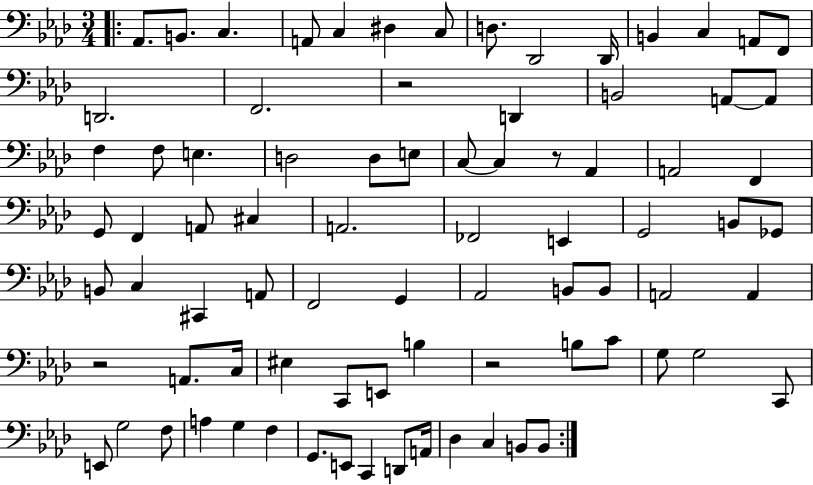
X:1
T:
M:3/4
L:1/8
K:Ab clef=bass
|: A,,3/2 =B,,3/2 C,3 | =A,, C,2 ^D,2 C, | =D,3/2 _D,,4 _D,,/2 | =B,,2 C,2 =A,, F,, |
=D,,6 | F,,6 | z4 =D,,2 | =B,,4 =A,,- =A,, |
F,2 F, =E,3 | =D,4 =D, =E, | C,- C,2 z A,,2 | =A,,4 F,,2 |
G,, F,,2 =A,, ^C,2 | =A,,6 | _F,,4 =E,,2 | G,,4 =B,, _G,, |
=B,, C,2 ^C,,2 =A,, | F,,4 G,,2 | A,,4 =B,, =B,, | =A,,4 =A,,2 |
z4 =A,,3/2 C,/2 | ^E,2 C,, =E,, =B,2 | z4 =B, C | G, G,4 C,, |
=E,, G,4 F, | =A,2 G,2 F,2 | G,,3/2 =E,, C,,2 =D,, =A,,/2 | D,2 C,2 =B,, =B,, :|